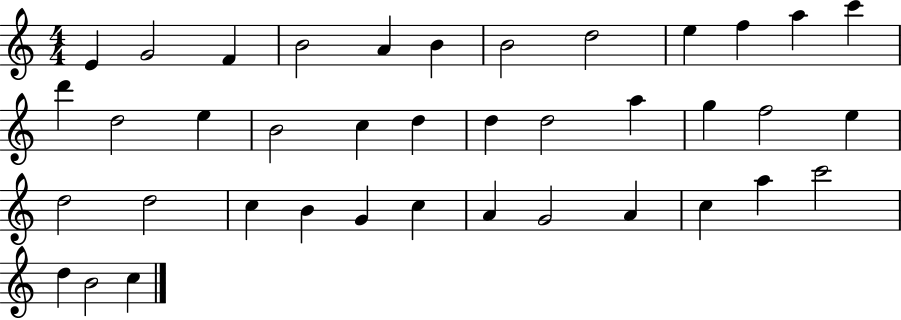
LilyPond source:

{
  \clef treble
  \numericTimeSignature
  \time 4/4
  \key c \major
  e'4 g'2 f'4 | b'2 a'4 b'4 | b'2 d''2 | e''4 f''4 a''4 c'''4 | \break d'''4 d''2 e''4 | b'2 c''4 d''4 | d''4 d''2 a''4 | g''4 f''2 e''4 | \break d''2 d''2 | c''4 b'4 g'4 c''4 | a'4 g'2 a'4 | c''4 a''4 c'''2 | \break d''4 b'2 c''4 | \bar "|."
}